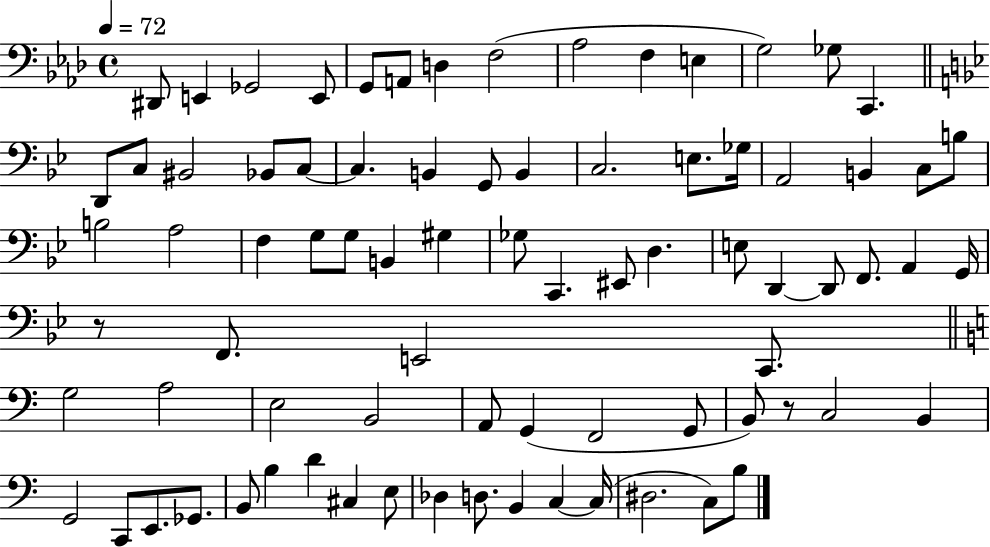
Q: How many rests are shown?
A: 2